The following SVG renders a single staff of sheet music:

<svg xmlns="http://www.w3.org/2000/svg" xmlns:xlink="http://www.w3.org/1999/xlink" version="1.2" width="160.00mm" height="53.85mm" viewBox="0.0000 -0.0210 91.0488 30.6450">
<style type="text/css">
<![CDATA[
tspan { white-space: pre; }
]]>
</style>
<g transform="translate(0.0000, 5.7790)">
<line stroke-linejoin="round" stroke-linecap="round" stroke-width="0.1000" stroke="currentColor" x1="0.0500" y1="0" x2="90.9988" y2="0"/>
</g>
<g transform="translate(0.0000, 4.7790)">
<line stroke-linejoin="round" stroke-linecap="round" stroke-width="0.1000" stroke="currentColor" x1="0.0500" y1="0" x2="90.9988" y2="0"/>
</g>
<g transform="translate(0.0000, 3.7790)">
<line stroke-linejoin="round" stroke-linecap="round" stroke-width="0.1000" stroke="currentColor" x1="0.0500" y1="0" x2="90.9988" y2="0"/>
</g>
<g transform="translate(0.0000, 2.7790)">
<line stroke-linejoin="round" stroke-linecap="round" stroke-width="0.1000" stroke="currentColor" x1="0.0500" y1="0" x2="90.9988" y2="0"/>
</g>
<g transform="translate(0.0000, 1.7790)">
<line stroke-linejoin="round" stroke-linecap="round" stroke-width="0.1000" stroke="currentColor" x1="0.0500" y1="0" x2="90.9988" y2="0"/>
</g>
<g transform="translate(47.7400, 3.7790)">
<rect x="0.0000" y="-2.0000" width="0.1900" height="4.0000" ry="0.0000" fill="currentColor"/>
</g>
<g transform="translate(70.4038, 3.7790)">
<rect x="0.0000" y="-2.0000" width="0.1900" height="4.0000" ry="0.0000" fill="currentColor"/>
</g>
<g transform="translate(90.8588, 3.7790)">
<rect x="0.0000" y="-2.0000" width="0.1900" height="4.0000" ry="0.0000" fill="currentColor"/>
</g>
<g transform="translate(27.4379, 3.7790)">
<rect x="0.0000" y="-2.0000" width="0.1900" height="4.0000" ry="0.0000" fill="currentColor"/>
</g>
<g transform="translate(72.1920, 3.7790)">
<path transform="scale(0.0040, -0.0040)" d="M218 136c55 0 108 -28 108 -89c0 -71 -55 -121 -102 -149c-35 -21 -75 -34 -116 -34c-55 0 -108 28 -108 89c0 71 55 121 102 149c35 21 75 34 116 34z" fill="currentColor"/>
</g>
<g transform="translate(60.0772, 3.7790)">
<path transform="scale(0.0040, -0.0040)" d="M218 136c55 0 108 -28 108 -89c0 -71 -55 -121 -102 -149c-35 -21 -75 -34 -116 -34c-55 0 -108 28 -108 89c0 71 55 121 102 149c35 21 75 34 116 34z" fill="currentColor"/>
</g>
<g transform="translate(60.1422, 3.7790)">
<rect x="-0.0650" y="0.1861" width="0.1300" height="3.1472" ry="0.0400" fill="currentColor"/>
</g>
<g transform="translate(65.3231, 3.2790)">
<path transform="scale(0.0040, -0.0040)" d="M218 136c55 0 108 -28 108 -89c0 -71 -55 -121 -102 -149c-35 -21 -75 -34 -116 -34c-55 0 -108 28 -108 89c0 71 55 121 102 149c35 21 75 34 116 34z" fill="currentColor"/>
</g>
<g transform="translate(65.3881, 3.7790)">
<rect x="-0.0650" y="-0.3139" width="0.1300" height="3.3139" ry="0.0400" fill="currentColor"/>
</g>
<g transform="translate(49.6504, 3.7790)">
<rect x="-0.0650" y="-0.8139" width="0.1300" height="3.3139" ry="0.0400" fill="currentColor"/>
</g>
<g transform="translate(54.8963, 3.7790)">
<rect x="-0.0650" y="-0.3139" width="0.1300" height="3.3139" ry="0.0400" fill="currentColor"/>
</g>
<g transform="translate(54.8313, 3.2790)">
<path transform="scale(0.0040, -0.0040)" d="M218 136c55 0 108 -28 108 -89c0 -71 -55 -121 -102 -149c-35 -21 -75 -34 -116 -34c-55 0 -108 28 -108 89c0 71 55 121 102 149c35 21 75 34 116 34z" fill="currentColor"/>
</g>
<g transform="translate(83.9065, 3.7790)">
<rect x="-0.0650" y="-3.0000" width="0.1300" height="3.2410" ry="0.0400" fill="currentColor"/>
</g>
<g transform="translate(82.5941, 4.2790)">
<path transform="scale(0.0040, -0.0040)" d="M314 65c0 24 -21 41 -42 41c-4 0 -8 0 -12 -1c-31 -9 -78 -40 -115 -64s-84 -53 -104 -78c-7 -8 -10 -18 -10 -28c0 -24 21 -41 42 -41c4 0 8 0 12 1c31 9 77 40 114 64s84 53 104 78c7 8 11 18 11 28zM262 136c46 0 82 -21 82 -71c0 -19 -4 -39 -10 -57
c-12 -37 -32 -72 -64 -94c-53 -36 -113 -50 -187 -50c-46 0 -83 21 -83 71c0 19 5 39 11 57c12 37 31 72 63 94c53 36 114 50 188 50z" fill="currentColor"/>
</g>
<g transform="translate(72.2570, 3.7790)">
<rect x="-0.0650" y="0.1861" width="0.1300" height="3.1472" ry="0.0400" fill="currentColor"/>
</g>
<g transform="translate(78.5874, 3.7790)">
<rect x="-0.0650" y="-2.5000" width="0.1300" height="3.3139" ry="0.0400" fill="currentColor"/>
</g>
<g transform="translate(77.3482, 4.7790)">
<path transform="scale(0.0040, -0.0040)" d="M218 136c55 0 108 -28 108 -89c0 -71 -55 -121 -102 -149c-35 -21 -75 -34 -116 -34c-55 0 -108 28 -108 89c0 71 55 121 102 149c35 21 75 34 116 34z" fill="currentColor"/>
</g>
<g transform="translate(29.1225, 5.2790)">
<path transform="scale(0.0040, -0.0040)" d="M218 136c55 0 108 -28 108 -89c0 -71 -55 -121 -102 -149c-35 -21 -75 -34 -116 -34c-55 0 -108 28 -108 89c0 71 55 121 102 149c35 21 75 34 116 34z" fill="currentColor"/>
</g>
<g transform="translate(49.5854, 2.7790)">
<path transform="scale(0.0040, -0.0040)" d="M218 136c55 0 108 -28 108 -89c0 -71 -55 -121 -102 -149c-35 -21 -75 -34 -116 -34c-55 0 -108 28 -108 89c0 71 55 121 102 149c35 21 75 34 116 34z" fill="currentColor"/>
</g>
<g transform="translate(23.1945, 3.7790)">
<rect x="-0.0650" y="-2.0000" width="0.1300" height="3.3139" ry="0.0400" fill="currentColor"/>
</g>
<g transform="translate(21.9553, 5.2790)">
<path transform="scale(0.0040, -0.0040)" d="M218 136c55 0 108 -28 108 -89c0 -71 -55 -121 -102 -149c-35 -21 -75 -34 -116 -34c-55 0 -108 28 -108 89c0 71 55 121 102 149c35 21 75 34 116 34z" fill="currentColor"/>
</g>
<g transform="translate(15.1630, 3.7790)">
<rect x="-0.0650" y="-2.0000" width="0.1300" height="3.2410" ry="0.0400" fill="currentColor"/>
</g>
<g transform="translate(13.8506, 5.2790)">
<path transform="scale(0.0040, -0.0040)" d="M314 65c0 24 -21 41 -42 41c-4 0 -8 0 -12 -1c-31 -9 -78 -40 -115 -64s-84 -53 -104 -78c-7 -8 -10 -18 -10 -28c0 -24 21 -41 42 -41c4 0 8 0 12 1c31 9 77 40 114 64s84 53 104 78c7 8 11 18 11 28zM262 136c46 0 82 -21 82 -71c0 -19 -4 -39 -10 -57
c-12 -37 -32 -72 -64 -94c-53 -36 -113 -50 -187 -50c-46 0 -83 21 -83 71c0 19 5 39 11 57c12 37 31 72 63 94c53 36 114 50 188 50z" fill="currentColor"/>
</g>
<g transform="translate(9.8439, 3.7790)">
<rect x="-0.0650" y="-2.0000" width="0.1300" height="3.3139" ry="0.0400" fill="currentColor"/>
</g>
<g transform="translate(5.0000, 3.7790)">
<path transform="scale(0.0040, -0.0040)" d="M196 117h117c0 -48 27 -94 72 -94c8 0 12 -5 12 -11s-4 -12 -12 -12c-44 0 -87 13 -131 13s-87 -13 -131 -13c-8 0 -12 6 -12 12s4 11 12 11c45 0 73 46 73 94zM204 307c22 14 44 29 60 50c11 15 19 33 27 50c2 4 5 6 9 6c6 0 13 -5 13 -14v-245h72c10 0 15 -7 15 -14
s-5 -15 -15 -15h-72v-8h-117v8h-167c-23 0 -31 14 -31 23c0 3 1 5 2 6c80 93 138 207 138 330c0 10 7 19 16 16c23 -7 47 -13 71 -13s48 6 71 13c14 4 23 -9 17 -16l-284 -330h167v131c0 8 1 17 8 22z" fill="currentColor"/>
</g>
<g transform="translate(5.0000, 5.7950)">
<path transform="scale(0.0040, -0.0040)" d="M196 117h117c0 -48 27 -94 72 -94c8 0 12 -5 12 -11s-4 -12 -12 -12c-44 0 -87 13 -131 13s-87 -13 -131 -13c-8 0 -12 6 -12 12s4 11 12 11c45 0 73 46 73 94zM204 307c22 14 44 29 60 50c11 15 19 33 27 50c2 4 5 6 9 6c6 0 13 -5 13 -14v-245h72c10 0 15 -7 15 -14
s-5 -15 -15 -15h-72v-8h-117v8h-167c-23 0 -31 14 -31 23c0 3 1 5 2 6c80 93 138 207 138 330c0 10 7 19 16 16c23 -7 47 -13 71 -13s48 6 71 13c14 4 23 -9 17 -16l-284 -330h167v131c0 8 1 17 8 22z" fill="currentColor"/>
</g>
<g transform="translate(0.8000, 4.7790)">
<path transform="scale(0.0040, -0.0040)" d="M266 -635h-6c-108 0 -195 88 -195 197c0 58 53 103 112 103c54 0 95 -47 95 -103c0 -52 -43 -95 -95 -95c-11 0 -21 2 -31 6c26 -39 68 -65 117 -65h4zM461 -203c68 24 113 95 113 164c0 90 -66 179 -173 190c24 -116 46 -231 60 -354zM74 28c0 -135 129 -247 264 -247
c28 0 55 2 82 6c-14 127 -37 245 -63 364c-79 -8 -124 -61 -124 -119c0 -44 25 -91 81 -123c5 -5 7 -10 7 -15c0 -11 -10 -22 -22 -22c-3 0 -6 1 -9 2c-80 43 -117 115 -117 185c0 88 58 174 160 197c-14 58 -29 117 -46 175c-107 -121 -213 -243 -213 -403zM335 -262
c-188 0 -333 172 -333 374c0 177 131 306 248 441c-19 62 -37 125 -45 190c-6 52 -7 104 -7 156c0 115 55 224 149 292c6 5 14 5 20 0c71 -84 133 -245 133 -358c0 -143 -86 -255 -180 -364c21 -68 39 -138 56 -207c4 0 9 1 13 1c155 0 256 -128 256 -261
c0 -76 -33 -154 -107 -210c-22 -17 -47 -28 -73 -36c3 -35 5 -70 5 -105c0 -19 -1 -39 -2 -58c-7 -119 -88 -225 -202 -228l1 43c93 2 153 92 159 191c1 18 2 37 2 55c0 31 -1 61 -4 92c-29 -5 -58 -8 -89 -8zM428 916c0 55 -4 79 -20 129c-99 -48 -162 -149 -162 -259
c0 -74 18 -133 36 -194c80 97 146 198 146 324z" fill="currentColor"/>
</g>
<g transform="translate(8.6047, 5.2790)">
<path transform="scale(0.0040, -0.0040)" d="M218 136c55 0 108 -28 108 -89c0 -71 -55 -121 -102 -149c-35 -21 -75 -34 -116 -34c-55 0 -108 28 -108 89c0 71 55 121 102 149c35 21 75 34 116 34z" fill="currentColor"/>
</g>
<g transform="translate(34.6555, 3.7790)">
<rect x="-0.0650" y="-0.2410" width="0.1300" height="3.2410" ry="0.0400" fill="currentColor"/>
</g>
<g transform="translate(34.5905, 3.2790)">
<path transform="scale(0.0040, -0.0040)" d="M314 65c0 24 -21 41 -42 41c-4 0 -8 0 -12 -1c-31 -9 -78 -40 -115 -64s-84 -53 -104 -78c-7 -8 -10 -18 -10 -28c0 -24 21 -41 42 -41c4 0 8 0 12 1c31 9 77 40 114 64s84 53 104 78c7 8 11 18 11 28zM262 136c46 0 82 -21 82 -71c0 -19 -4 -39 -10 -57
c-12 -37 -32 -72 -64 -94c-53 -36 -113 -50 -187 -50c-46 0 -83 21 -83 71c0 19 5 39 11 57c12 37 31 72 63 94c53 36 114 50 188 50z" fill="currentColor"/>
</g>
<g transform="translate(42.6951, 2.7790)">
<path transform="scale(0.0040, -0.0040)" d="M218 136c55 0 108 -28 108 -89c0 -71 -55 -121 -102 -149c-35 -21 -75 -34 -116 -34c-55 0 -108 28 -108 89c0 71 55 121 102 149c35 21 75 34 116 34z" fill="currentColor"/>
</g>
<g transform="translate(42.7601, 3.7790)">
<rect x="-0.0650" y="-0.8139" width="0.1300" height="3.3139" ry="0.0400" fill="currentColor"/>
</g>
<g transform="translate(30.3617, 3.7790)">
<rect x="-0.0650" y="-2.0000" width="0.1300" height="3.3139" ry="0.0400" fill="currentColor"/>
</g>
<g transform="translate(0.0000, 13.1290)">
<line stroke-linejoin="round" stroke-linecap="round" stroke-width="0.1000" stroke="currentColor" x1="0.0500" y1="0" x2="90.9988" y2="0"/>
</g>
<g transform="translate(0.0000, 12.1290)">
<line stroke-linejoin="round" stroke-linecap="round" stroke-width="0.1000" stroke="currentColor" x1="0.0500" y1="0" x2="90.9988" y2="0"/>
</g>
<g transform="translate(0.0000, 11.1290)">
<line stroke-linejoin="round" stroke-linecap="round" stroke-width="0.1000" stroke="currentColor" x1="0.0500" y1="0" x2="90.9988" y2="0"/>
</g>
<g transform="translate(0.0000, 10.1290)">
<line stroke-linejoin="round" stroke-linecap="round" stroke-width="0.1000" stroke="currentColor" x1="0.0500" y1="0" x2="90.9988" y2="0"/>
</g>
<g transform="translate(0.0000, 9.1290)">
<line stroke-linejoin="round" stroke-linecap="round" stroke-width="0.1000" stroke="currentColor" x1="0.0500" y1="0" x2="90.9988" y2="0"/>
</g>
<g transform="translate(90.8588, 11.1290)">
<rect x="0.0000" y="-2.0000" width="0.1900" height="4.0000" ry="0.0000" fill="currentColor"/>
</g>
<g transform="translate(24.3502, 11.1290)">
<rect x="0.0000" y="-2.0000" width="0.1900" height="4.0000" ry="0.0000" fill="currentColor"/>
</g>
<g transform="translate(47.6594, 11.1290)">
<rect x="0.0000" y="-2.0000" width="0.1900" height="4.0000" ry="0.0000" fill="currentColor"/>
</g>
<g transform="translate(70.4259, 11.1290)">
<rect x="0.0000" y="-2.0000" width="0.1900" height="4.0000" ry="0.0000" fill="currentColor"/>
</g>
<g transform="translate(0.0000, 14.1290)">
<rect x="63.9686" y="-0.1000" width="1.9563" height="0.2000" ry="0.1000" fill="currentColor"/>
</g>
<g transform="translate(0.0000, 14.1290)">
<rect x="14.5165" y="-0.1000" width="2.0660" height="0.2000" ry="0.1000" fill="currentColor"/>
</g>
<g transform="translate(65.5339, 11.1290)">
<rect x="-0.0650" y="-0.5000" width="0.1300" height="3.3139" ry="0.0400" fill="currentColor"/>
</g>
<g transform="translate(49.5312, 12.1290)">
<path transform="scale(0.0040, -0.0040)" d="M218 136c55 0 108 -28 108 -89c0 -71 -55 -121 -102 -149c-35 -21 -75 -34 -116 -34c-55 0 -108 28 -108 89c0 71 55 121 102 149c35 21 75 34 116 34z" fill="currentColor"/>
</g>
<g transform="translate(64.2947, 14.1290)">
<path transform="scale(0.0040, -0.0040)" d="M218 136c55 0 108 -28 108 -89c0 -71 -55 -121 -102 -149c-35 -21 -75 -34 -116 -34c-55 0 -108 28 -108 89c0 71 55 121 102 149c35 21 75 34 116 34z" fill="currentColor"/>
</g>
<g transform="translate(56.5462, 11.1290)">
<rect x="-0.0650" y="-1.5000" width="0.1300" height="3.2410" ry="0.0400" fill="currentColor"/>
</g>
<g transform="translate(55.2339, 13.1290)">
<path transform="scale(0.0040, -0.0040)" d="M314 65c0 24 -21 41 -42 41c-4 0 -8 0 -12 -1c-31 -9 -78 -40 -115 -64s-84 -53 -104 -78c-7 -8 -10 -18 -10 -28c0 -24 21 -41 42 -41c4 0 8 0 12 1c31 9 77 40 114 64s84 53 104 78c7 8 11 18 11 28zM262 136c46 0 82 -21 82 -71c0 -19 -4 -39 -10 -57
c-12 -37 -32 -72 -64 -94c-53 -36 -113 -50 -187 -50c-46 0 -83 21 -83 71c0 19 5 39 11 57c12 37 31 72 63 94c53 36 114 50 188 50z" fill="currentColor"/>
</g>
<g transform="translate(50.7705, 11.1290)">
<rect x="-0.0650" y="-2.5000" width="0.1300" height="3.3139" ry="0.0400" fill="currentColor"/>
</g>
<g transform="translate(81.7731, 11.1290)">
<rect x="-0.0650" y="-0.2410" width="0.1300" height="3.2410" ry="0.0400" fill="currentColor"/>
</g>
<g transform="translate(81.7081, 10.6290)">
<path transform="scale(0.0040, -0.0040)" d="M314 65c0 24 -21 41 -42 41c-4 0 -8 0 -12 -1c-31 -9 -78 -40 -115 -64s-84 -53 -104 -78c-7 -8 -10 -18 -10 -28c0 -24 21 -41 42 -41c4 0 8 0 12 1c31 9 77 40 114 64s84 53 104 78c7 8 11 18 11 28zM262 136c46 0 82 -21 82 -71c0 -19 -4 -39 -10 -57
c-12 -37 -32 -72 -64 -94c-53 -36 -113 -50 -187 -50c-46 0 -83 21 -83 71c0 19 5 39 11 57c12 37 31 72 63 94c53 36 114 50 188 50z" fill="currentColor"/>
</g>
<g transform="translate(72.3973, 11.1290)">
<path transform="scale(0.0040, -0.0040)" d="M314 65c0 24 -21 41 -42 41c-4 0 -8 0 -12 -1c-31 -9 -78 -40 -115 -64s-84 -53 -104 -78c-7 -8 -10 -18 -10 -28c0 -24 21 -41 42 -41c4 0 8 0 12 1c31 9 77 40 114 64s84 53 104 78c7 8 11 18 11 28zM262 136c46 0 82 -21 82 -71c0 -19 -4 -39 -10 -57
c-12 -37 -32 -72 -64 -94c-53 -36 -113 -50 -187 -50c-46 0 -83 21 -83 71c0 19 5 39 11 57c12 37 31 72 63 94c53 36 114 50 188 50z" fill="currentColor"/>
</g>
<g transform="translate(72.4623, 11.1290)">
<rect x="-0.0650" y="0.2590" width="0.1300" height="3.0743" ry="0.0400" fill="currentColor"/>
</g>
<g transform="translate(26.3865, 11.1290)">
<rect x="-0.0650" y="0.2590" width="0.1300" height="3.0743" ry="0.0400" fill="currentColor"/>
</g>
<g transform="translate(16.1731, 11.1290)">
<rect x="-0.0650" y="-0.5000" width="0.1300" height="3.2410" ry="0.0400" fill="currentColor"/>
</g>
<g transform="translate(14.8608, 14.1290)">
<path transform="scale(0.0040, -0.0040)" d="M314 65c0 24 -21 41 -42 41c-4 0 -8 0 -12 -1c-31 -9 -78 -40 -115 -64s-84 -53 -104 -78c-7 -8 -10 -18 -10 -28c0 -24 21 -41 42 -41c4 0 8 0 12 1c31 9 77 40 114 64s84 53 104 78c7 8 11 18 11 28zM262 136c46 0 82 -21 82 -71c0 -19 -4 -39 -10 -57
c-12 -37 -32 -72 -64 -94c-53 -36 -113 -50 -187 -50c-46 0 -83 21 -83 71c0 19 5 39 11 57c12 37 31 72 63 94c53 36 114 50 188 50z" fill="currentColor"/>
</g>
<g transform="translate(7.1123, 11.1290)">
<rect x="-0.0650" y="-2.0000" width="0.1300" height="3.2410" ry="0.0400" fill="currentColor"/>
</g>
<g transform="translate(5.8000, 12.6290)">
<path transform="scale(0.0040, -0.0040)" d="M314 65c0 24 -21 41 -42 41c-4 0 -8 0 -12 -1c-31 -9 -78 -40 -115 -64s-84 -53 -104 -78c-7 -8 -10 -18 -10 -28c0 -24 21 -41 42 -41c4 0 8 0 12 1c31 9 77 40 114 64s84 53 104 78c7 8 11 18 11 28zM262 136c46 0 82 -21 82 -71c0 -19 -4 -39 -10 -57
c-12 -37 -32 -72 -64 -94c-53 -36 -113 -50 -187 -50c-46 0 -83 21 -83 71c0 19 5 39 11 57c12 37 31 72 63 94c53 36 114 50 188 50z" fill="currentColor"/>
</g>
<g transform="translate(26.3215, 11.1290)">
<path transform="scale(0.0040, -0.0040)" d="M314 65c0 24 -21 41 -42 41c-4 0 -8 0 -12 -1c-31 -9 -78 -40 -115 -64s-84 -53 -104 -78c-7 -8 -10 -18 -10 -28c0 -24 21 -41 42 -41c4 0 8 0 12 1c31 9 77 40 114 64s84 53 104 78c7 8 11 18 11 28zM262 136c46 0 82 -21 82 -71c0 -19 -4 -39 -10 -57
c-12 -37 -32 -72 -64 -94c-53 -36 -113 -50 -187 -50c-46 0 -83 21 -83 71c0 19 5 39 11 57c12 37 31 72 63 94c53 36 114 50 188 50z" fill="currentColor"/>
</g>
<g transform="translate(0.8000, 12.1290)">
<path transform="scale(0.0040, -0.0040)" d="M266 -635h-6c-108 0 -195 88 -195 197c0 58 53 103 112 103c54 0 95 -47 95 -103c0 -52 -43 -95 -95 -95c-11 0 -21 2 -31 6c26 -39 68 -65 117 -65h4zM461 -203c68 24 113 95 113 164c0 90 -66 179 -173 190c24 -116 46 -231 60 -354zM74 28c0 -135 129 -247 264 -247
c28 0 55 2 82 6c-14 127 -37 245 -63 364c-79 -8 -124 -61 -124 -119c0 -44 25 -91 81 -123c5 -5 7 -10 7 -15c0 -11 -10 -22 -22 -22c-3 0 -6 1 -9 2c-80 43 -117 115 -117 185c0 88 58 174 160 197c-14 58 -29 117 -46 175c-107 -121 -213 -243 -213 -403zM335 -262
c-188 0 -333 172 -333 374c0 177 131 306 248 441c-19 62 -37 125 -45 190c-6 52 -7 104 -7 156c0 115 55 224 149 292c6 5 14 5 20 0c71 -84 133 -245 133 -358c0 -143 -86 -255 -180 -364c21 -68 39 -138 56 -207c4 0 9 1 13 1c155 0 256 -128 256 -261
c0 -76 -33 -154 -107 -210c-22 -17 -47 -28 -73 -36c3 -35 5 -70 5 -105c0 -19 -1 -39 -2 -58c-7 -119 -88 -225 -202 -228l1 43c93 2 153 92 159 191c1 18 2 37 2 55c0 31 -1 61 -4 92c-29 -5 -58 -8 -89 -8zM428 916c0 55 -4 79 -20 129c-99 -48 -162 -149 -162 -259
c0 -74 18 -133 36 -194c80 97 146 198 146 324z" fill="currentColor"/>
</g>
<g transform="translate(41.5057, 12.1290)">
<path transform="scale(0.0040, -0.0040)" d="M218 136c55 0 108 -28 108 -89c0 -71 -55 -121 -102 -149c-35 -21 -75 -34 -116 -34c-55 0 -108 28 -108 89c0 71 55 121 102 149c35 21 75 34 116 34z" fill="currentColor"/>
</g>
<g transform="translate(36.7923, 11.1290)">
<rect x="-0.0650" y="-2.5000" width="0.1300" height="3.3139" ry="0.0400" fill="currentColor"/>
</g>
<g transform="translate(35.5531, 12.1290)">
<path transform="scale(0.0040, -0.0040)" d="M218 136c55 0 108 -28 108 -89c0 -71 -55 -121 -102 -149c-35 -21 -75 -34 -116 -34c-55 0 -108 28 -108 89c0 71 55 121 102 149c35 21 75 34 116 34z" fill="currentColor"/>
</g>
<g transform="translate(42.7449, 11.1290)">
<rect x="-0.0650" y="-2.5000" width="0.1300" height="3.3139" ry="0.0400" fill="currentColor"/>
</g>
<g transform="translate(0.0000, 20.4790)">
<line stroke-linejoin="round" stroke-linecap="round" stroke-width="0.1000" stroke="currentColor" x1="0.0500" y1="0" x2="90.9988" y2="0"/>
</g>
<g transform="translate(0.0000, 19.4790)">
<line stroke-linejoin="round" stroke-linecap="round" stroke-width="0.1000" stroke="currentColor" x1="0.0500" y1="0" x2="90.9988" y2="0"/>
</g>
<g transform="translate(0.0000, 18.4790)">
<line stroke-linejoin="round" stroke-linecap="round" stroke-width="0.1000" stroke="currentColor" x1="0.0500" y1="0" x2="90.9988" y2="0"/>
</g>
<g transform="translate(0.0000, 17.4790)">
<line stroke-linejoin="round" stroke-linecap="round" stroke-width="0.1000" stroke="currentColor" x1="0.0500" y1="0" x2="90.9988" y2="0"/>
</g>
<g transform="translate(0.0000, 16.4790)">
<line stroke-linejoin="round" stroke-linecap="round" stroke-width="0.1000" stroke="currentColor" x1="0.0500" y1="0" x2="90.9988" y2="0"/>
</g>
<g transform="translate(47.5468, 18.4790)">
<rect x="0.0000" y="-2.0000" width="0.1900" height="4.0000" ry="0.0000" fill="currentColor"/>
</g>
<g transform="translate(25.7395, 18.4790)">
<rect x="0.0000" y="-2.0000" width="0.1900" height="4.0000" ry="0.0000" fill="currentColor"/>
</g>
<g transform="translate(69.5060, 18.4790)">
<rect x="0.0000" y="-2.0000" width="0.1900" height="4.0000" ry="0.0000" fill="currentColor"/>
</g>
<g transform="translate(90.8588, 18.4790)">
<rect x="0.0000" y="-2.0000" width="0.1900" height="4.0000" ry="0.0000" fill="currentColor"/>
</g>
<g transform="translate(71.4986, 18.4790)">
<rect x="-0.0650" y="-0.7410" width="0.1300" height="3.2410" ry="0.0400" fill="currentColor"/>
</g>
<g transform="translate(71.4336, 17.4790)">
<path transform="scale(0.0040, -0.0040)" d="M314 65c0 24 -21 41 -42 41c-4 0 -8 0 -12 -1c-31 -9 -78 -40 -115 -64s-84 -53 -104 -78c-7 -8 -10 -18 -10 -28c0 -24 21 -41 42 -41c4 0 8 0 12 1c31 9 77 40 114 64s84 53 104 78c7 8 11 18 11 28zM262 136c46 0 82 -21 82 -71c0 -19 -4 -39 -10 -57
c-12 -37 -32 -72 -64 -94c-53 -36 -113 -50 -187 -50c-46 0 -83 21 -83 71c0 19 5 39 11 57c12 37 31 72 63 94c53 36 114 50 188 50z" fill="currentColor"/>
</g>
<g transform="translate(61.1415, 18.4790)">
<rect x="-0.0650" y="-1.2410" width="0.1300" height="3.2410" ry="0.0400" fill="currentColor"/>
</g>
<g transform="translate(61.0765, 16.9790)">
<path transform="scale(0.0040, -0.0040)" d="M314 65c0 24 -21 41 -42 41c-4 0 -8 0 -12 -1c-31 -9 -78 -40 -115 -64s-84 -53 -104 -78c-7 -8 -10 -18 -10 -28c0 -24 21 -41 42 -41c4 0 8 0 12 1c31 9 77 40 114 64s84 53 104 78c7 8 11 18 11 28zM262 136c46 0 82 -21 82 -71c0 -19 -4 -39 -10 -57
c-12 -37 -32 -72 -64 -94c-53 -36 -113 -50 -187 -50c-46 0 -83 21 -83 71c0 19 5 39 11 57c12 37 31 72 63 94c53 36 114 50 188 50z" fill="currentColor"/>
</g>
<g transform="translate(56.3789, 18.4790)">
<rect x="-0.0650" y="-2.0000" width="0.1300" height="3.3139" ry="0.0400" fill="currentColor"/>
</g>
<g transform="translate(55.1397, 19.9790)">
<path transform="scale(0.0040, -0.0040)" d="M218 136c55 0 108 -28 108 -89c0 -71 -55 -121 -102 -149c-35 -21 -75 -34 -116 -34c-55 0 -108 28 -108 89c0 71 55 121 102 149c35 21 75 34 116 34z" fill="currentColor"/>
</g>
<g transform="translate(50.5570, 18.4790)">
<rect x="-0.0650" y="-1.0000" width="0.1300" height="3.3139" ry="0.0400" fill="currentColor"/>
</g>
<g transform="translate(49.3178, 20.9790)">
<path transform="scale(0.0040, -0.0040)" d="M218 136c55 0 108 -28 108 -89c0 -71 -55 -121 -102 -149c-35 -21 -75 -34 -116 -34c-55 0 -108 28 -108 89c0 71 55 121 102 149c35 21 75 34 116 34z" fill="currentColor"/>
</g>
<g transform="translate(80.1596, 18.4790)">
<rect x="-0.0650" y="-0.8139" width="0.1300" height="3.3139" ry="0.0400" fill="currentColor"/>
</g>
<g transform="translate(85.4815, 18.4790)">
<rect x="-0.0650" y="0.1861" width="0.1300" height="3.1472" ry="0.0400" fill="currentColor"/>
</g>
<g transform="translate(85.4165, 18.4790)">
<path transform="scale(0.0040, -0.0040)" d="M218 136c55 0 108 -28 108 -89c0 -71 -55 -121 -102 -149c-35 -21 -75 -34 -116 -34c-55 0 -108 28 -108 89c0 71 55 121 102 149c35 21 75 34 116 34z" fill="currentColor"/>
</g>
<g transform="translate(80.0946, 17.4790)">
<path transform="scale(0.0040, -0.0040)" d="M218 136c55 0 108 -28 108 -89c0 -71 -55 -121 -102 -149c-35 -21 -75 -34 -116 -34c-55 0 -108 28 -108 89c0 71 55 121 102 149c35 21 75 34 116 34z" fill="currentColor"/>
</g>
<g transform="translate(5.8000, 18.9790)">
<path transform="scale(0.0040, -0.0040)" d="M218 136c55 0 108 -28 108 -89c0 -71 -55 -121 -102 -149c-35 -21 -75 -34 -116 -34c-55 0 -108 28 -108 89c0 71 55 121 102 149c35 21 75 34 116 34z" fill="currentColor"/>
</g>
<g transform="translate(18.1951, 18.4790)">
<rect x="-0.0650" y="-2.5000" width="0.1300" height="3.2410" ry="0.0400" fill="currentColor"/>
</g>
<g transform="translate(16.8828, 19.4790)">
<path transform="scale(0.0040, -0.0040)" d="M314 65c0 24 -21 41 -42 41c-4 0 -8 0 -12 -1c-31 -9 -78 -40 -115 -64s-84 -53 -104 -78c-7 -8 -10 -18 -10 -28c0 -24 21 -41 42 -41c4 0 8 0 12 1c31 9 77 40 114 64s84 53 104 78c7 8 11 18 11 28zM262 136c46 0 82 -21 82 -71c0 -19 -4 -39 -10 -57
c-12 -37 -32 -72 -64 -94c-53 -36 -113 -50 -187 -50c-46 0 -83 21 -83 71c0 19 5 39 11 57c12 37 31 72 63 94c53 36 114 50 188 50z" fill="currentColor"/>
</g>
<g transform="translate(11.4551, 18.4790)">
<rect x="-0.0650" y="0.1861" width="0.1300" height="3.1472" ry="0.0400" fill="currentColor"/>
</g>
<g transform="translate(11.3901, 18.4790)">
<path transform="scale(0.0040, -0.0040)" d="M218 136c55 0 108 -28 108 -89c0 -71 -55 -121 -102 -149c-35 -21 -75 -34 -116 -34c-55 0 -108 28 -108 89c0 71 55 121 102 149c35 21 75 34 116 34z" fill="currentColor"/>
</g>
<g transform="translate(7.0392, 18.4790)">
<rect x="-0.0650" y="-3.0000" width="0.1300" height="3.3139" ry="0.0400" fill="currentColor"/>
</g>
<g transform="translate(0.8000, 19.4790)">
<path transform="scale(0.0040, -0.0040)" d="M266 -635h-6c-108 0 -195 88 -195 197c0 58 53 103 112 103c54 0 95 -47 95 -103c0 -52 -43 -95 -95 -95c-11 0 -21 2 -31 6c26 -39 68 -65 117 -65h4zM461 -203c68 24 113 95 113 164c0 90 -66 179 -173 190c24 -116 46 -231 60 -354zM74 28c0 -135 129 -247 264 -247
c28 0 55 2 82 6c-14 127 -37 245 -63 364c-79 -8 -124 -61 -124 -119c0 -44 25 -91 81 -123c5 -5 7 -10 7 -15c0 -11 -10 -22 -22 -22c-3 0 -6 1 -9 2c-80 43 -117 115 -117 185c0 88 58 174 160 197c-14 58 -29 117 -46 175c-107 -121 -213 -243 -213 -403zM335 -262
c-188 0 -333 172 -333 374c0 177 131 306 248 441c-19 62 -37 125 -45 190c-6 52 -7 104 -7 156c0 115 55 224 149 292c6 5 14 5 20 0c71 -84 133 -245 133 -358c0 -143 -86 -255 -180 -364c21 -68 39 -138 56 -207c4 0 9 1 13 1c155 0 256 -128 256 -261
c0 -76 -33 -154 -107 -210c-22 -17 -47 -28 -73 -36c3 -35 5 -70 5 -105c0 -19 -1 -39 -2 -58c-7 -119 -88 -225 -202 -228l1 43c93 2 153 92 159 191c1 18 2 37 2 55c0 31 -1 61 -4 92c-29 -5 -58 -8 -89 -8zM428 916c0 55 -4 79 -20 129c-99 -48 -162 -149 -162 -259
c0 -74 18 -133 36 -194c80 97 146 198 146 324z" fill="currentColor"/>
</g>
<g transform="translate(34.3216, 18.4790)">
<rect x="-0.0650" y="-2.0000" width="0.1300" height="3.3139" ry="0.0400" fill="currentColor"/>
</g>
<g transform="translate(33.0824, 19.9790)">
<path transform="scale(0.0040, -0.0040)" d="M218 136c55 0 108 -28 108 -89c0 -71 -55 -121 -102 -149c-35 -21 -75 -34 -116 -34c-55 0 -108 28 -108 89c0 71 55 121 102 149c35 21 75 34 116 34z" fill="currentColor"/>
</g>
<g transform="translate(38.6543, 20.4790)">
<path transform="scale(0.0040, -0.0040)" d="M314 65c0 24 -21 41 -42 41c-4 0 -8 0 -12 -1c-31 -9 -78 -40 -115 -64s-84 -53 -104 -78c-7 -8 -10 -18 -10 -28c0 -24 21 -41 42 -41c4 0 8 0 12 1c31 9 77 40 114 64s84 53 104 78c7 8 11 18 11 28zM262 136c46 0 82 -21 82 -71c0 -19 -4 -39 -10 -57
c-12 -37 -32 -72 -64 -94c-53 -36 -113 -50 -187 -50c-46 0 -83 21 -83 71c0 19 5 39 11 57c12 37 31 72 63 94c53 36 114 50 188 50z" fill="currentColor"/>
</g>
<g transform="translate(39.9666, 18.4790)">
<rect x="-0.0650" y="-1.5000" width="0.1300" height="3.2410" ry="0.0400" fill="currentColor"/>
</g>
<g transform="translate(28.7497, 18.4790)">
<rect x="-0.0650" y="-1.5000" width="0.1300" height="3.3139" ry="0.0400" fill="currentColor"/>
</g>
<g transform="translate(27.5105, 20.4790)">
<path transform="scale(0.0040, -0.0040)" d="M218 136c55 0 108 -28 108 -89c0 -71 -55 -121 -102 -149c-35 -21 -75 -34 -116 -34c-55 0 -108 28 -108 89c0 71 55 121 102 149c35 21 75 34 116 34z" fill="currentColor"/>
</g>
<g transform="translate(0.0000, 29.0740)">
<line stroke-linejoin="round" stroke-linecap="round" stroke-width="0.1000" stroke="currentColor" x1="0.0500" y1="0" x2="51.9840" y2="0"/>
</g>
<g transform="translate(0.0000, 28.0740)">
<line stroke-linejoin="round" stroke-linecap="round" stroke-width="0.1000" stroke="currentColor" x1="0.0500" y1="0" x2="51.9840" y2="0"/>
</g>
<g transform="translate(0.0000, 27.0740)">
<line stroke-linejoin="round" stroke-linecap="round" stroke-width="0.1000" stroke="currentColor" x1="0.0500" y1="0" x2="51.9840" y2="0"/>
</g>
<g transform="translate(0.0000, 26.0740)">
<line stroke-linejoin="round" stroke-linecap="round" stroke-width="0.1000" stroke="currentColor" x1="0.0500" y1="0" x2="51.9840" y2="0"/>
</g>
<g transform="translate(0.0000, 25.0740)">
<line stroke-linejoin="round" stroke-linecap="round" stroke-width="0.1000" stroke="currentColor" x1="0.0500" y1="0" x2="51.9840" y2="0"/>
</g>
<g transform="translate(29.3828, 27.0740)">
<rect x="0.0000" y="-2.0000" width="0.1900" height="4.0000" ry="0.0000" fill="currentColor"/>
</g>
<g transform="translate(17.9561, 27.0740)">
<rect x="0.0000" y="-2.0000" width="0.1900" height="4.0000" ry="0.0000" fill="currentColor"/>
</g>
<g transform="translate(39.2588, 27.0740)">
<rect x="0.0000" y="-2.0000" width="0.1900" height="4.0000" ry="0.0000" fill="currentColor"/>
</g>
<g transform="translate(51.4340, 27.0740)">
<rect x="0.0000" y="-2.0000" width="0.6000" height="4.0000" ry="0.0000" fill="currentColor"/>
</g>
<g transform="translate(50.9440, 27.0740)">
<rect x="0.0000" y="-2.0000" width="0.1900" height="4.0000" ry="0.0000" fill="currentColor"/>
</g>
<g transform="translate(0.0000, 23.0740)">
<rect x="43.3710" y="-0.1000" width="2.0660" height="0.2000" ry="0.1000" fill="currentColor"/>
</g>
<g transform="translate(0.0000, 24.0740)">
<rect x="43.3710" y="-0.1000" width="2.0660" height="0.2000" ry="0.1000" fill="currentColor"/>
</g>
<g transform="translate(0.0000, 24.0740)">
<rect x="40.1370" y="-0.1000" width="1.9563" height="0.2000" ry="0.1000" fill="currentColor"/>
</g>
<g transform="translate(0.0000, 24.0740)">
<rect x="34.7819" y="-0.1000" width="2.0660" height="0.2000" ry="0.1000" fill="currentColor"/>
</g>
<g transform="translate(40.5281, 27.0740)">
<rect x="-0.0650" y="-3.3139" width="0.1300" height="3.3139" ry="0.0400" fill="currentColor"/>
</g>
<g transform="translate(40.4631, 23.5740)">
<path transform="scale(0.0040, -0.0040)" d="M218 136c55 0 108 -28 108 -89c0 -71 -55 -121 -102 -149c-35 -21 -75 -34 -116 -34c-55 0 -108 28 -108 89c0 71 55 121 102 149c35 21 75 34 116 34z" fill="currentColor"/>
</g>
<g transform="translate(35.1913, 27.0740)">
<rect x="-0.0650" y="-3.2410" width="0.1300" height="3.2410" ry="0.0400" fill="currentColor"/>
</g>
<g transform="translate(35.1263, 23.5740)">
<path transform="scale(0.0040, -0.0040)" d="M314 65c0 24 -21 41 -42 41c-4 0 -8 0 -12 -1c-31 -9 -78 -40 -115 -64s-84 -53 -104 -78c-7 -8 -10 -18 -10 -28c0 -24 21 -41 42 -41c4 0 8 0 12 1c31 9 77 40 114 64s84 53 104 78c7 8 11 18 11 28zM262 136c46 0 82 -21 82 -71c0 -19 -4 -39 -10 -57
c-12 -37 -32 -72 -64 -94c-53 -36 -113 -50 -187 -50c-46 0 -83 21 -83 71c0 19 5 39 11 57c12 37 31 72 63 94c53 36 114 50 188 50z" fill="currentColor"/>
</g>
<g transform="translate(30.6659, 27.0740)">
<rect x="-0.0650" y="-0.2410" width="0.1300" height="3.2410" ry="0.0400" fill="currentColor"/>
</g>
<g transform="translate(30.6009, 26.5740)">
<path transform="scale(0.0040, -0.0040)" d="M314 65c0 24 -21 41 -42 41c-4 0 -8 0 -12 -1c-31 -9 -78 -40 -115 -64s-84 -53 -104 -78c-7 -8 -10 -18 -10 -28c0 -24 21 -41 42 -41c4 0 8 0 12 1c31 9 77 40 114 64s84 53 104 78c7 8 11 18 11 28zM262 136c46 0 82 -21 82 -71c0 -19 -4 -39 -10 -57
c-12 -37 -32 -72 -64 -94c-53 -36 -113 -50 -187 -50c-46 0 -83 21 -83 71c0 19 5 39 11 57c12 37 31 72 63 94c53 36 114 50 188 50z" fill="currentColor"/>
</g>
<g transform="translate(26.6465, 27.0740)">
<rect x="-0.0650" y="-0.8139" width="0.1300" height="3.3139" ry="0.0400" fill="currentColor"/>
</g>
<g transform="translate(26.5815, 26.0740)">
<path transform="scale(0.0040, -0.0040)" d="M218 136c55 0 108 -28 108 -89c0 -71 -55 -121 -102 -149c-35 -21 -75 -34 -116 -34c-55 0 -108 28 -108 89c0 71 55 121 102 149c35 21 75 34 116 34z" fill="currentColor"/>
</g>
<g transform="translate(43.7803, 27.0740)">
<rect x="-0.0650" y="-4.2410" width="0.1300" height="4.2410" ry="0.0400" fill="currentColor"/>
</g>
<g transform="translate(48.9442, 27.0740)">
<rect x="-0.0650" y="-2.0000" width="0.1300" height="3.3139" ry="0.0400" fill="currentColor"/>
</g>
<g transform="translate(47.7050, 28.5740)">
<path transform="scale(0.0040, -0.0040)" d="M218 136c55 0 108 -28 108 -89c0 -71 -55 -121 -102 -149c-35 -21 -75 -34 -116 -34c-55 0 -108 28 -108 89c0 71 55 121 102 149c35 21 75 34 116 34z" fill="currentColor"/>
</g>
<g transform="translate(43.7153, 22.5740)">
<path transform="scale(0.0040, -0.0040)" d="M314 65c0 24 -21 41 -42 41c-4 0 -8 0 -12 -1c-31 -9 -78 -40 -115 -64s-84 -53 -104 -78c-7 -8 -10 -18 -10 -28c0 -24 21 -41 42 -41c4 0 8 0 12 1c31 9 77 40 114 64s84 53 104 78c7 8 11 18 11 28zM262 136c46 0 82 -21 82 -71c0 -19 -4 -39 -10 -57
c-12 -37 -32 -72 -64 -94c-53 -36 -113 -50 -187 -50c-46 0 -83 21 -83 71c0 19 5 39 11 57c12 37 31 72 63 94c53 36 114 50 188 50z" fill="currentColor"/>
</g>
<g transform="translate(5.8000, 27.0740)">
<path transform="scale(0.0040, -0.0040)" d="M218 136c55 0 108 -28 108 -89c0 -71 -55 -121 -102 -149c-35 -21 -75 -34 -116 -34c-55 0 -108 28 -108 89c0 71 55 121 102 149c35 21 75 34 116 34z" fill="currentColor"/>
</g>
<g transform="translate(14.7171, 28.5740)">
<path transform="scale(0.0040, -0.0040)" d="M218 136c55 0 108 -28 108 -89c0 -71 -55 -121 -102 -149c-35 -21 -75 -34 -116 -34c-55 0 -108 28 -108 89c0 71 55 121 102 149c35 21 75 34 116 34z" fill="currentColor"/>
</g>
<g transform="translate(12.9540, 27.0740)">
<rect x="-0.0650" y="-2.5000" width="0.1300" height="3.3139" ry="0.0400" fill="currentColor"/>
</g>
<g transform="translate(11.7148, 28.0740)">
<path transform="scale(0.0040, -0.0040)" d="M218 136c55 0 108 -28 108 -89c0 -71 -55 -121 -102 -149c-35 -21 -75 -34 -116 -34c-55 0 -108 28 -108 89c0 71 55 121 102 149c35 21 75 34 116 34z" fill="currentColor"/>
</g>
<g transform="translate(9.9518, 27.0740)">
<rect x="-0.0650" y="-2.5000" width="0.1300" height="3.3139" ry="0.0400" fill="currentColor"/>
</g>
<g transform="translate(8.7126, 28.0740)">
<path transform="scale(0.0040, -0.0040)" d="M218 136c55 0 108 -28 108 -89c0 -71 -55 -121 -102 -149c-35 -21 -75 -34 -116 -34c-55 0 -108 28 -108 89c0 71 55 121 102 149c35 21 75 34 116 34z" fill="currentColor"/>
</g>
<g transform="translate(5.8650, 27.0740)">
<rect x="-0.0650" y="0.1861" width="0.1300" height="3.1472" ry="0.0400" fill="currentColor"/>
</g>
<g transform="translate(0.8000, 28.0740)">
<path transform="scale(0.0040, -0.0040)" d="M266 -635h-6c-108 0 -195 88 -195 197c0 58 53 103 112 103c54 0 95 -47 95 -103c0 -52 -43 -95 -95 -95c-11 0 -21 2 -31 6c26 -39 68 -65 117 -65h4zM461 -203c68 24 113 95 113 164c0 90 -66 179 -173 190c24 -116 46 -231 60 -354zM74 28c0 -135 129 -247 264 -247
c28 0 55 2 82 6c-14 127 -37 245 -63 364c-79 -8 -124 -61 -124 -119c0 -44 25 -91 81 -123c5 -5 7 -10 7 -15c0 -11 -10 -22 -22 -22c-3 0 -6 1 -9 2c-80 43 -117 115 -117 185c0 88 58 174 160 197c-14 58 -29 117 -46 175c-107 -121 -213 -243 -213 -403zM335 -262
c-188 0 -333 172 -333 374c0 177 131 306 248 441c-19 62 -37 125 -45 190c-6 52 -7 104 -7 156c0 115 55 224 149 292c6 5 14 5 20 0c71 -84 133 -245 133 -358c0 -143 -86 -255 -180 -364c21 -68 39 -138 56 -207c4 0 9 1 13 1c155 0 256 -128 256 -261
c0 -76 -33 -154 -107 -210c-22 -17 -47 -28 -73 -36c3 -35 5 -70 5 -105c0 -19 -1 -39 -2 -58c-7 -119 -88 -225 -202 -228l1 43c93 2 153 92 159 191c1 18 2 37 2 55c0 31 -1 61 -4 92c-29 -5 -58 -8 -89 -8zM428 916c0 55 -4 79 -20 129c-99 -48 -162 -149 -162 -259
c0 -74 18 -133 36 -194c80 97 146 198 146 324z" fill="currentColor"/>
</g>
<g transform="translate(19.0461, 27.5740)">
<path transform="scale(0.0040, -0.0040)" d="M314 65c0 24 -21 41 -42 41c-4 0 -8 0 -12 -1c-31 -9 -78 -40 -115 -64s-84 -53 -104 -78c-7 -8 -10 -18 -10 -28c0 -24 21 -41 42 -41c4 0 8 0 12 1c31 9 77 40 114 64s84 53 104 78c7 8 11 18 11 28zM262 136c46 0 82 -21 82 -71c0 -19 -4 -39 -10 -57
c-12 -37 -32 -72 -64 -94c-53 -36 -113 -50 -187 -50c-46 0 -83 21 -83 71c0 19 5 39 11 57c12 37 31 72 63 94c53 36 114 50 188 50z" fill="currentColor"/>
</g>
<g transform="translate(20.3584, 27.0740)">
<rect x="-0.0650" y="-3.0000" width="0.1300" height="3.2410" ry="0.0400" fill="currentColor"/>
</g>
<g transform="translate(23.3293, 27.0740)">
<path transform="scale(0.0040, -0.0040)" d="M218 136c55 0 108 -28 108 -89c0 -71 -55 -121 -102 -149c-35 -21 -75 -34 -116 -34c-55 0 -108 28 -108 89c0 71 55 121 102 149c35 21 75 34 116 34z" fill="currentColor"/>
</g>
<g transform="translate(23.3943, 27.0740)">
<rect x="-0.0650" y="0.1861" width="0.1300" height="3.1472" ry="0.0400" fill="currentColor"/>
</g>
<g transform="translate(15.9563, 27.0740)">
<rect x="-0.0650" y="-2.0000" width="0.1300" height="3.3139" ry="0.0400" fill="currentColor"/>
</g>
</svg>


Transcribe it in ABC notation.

X:1
T:
M:4/4
L:1/8
K:C
F2 F4 F2 | F2 c4 d2 | d2 c2 B2 c2 | B2 G2 A4 |
F4 C4 | B4 G2 G2 | G2 E4 C2 | B4 c4 |
A2 B2 G4 | E2 F2 E4 | D2 F2 e4 | d4 d2 B2 |
B2 G2 G2 F2 | A4 B2 d2 | c4 b4 | b2 d'4 F2 |]